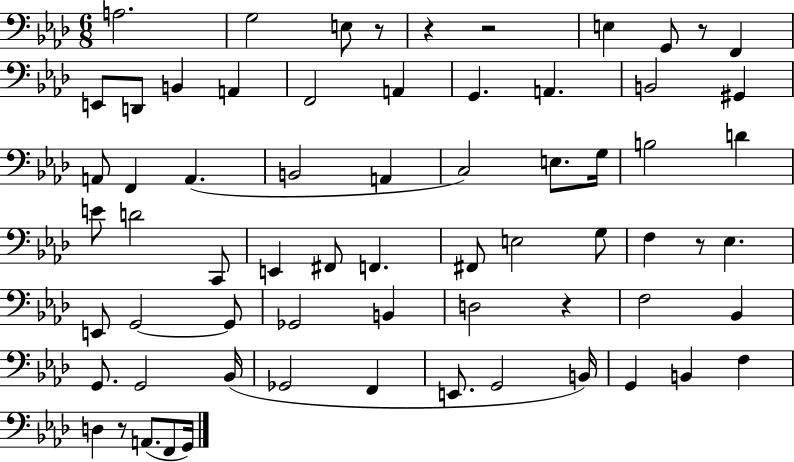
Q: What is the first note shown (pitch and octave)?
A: A3